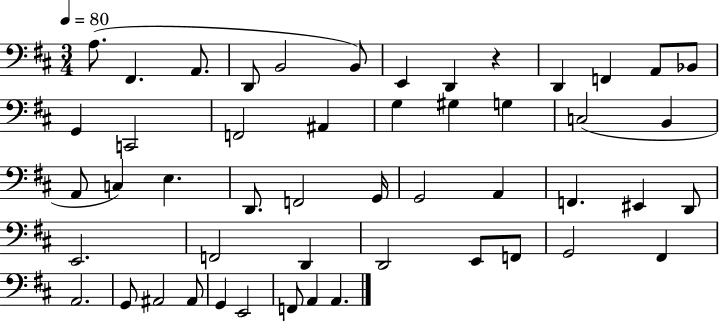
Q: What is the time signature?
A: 3/4